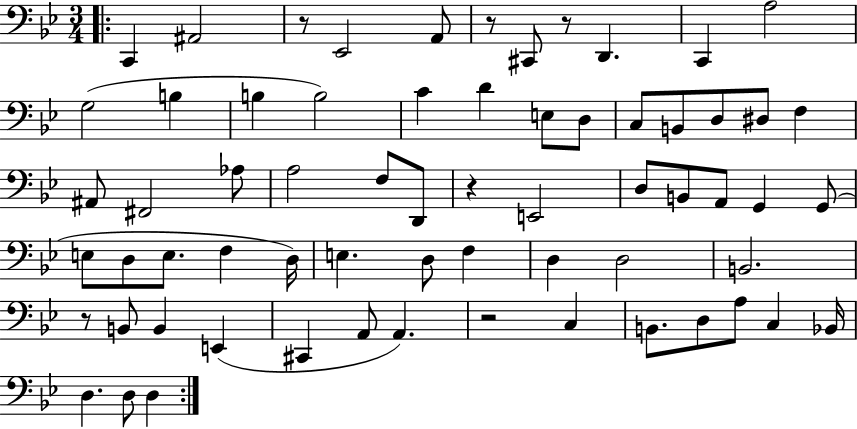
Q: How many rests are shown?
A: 6